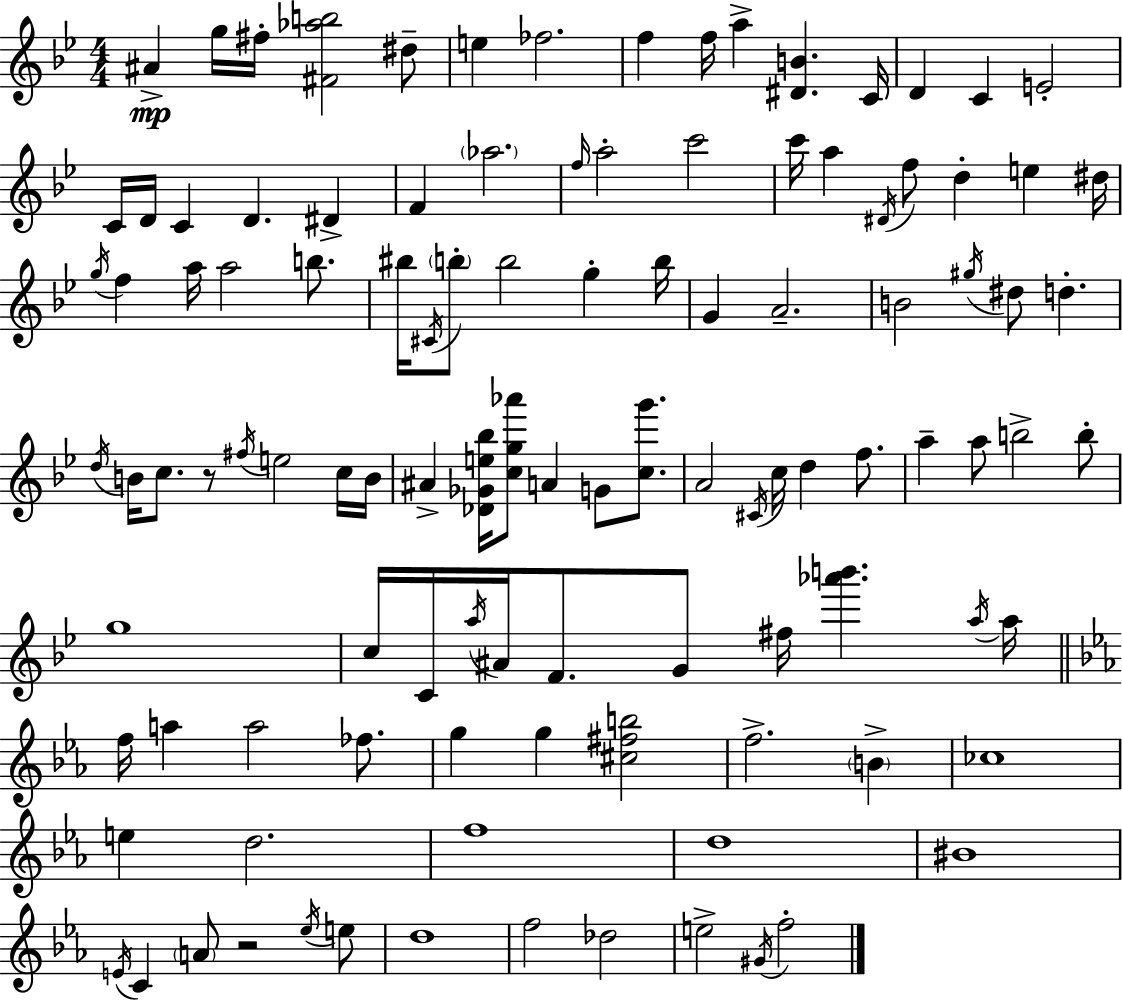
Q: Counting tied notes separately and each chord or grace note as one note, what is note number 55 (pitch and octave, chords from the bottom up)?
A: C5